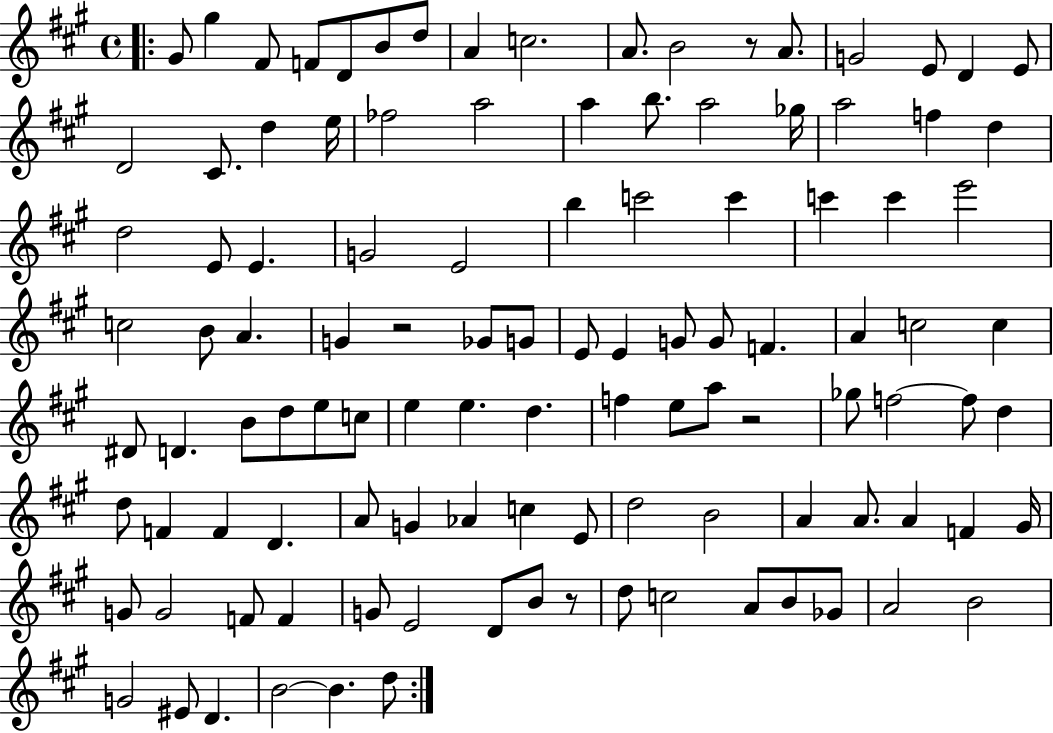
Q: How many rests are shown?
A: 4